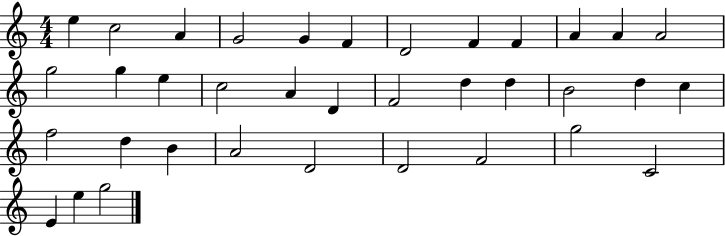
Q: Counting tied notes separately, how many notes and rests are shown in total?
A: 36